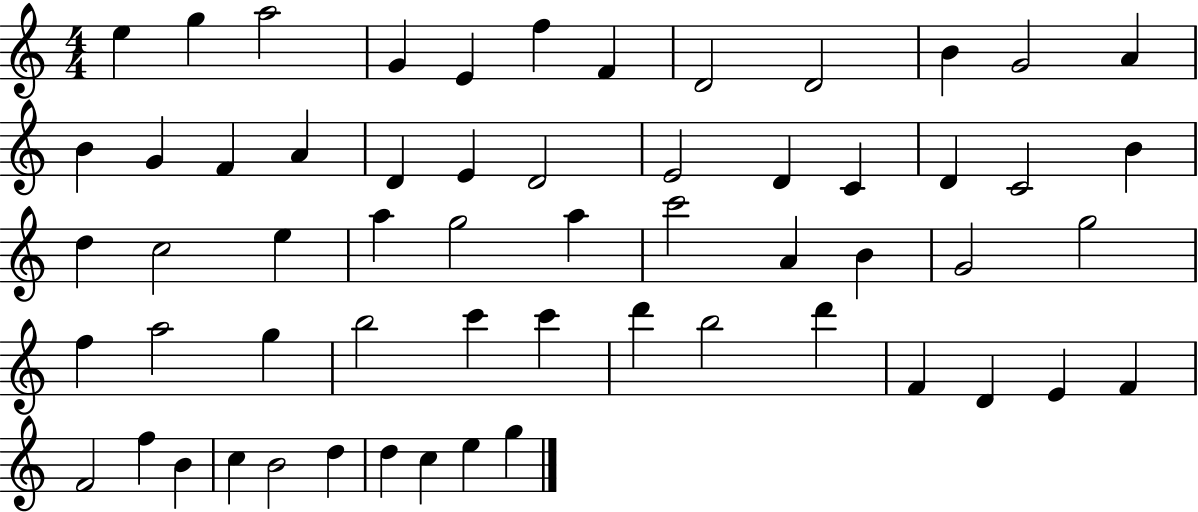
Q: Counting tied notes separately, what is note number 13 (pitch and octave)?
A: B4